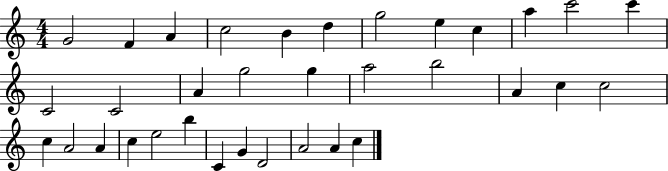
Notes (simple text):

G4/h F4/q A4/q C5/h B4/q D5/q G5/h E5/q C5/q A5/q C6/h C6/q C4/h C4/h A4/q G5/h G5/q A5/h B5/h A4/q C5/q C5/h C5/q A4/h A4/q C5/q E5/h B5/q C4/q G4/q D4/h A4/h A4/q C5/q